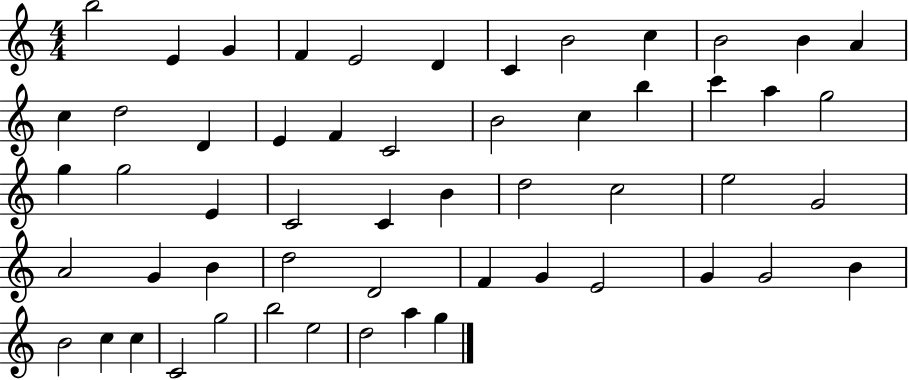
{
  \clef treble
  \numericTimeSignature
  \time 4/4
  \key c \major
  b''2 e'4 g'4 | f'4 e'2 d'4 | c'4 b'2 c''4 | b'2 b'4 a'4 | \break c''4 d''2 d'4 | e'4 f'4 c'2 | b'2 c''4 b''4 | c'''4 a''4 g''2 | \break g''4 g''2 e'4 | c'2 c'4 b'4 | d''2 c''2 | e''2 g'2 | \break a'2 g'4 b'4 | d''2 d'2 | f'4 g'4 e'2 | g'4 g'2 b'4 | \break b'2 c''4 c''4 | c'2 g''2 | b''2 e''2 | d''2 a''4 g''4 | \break \bar "|."
}